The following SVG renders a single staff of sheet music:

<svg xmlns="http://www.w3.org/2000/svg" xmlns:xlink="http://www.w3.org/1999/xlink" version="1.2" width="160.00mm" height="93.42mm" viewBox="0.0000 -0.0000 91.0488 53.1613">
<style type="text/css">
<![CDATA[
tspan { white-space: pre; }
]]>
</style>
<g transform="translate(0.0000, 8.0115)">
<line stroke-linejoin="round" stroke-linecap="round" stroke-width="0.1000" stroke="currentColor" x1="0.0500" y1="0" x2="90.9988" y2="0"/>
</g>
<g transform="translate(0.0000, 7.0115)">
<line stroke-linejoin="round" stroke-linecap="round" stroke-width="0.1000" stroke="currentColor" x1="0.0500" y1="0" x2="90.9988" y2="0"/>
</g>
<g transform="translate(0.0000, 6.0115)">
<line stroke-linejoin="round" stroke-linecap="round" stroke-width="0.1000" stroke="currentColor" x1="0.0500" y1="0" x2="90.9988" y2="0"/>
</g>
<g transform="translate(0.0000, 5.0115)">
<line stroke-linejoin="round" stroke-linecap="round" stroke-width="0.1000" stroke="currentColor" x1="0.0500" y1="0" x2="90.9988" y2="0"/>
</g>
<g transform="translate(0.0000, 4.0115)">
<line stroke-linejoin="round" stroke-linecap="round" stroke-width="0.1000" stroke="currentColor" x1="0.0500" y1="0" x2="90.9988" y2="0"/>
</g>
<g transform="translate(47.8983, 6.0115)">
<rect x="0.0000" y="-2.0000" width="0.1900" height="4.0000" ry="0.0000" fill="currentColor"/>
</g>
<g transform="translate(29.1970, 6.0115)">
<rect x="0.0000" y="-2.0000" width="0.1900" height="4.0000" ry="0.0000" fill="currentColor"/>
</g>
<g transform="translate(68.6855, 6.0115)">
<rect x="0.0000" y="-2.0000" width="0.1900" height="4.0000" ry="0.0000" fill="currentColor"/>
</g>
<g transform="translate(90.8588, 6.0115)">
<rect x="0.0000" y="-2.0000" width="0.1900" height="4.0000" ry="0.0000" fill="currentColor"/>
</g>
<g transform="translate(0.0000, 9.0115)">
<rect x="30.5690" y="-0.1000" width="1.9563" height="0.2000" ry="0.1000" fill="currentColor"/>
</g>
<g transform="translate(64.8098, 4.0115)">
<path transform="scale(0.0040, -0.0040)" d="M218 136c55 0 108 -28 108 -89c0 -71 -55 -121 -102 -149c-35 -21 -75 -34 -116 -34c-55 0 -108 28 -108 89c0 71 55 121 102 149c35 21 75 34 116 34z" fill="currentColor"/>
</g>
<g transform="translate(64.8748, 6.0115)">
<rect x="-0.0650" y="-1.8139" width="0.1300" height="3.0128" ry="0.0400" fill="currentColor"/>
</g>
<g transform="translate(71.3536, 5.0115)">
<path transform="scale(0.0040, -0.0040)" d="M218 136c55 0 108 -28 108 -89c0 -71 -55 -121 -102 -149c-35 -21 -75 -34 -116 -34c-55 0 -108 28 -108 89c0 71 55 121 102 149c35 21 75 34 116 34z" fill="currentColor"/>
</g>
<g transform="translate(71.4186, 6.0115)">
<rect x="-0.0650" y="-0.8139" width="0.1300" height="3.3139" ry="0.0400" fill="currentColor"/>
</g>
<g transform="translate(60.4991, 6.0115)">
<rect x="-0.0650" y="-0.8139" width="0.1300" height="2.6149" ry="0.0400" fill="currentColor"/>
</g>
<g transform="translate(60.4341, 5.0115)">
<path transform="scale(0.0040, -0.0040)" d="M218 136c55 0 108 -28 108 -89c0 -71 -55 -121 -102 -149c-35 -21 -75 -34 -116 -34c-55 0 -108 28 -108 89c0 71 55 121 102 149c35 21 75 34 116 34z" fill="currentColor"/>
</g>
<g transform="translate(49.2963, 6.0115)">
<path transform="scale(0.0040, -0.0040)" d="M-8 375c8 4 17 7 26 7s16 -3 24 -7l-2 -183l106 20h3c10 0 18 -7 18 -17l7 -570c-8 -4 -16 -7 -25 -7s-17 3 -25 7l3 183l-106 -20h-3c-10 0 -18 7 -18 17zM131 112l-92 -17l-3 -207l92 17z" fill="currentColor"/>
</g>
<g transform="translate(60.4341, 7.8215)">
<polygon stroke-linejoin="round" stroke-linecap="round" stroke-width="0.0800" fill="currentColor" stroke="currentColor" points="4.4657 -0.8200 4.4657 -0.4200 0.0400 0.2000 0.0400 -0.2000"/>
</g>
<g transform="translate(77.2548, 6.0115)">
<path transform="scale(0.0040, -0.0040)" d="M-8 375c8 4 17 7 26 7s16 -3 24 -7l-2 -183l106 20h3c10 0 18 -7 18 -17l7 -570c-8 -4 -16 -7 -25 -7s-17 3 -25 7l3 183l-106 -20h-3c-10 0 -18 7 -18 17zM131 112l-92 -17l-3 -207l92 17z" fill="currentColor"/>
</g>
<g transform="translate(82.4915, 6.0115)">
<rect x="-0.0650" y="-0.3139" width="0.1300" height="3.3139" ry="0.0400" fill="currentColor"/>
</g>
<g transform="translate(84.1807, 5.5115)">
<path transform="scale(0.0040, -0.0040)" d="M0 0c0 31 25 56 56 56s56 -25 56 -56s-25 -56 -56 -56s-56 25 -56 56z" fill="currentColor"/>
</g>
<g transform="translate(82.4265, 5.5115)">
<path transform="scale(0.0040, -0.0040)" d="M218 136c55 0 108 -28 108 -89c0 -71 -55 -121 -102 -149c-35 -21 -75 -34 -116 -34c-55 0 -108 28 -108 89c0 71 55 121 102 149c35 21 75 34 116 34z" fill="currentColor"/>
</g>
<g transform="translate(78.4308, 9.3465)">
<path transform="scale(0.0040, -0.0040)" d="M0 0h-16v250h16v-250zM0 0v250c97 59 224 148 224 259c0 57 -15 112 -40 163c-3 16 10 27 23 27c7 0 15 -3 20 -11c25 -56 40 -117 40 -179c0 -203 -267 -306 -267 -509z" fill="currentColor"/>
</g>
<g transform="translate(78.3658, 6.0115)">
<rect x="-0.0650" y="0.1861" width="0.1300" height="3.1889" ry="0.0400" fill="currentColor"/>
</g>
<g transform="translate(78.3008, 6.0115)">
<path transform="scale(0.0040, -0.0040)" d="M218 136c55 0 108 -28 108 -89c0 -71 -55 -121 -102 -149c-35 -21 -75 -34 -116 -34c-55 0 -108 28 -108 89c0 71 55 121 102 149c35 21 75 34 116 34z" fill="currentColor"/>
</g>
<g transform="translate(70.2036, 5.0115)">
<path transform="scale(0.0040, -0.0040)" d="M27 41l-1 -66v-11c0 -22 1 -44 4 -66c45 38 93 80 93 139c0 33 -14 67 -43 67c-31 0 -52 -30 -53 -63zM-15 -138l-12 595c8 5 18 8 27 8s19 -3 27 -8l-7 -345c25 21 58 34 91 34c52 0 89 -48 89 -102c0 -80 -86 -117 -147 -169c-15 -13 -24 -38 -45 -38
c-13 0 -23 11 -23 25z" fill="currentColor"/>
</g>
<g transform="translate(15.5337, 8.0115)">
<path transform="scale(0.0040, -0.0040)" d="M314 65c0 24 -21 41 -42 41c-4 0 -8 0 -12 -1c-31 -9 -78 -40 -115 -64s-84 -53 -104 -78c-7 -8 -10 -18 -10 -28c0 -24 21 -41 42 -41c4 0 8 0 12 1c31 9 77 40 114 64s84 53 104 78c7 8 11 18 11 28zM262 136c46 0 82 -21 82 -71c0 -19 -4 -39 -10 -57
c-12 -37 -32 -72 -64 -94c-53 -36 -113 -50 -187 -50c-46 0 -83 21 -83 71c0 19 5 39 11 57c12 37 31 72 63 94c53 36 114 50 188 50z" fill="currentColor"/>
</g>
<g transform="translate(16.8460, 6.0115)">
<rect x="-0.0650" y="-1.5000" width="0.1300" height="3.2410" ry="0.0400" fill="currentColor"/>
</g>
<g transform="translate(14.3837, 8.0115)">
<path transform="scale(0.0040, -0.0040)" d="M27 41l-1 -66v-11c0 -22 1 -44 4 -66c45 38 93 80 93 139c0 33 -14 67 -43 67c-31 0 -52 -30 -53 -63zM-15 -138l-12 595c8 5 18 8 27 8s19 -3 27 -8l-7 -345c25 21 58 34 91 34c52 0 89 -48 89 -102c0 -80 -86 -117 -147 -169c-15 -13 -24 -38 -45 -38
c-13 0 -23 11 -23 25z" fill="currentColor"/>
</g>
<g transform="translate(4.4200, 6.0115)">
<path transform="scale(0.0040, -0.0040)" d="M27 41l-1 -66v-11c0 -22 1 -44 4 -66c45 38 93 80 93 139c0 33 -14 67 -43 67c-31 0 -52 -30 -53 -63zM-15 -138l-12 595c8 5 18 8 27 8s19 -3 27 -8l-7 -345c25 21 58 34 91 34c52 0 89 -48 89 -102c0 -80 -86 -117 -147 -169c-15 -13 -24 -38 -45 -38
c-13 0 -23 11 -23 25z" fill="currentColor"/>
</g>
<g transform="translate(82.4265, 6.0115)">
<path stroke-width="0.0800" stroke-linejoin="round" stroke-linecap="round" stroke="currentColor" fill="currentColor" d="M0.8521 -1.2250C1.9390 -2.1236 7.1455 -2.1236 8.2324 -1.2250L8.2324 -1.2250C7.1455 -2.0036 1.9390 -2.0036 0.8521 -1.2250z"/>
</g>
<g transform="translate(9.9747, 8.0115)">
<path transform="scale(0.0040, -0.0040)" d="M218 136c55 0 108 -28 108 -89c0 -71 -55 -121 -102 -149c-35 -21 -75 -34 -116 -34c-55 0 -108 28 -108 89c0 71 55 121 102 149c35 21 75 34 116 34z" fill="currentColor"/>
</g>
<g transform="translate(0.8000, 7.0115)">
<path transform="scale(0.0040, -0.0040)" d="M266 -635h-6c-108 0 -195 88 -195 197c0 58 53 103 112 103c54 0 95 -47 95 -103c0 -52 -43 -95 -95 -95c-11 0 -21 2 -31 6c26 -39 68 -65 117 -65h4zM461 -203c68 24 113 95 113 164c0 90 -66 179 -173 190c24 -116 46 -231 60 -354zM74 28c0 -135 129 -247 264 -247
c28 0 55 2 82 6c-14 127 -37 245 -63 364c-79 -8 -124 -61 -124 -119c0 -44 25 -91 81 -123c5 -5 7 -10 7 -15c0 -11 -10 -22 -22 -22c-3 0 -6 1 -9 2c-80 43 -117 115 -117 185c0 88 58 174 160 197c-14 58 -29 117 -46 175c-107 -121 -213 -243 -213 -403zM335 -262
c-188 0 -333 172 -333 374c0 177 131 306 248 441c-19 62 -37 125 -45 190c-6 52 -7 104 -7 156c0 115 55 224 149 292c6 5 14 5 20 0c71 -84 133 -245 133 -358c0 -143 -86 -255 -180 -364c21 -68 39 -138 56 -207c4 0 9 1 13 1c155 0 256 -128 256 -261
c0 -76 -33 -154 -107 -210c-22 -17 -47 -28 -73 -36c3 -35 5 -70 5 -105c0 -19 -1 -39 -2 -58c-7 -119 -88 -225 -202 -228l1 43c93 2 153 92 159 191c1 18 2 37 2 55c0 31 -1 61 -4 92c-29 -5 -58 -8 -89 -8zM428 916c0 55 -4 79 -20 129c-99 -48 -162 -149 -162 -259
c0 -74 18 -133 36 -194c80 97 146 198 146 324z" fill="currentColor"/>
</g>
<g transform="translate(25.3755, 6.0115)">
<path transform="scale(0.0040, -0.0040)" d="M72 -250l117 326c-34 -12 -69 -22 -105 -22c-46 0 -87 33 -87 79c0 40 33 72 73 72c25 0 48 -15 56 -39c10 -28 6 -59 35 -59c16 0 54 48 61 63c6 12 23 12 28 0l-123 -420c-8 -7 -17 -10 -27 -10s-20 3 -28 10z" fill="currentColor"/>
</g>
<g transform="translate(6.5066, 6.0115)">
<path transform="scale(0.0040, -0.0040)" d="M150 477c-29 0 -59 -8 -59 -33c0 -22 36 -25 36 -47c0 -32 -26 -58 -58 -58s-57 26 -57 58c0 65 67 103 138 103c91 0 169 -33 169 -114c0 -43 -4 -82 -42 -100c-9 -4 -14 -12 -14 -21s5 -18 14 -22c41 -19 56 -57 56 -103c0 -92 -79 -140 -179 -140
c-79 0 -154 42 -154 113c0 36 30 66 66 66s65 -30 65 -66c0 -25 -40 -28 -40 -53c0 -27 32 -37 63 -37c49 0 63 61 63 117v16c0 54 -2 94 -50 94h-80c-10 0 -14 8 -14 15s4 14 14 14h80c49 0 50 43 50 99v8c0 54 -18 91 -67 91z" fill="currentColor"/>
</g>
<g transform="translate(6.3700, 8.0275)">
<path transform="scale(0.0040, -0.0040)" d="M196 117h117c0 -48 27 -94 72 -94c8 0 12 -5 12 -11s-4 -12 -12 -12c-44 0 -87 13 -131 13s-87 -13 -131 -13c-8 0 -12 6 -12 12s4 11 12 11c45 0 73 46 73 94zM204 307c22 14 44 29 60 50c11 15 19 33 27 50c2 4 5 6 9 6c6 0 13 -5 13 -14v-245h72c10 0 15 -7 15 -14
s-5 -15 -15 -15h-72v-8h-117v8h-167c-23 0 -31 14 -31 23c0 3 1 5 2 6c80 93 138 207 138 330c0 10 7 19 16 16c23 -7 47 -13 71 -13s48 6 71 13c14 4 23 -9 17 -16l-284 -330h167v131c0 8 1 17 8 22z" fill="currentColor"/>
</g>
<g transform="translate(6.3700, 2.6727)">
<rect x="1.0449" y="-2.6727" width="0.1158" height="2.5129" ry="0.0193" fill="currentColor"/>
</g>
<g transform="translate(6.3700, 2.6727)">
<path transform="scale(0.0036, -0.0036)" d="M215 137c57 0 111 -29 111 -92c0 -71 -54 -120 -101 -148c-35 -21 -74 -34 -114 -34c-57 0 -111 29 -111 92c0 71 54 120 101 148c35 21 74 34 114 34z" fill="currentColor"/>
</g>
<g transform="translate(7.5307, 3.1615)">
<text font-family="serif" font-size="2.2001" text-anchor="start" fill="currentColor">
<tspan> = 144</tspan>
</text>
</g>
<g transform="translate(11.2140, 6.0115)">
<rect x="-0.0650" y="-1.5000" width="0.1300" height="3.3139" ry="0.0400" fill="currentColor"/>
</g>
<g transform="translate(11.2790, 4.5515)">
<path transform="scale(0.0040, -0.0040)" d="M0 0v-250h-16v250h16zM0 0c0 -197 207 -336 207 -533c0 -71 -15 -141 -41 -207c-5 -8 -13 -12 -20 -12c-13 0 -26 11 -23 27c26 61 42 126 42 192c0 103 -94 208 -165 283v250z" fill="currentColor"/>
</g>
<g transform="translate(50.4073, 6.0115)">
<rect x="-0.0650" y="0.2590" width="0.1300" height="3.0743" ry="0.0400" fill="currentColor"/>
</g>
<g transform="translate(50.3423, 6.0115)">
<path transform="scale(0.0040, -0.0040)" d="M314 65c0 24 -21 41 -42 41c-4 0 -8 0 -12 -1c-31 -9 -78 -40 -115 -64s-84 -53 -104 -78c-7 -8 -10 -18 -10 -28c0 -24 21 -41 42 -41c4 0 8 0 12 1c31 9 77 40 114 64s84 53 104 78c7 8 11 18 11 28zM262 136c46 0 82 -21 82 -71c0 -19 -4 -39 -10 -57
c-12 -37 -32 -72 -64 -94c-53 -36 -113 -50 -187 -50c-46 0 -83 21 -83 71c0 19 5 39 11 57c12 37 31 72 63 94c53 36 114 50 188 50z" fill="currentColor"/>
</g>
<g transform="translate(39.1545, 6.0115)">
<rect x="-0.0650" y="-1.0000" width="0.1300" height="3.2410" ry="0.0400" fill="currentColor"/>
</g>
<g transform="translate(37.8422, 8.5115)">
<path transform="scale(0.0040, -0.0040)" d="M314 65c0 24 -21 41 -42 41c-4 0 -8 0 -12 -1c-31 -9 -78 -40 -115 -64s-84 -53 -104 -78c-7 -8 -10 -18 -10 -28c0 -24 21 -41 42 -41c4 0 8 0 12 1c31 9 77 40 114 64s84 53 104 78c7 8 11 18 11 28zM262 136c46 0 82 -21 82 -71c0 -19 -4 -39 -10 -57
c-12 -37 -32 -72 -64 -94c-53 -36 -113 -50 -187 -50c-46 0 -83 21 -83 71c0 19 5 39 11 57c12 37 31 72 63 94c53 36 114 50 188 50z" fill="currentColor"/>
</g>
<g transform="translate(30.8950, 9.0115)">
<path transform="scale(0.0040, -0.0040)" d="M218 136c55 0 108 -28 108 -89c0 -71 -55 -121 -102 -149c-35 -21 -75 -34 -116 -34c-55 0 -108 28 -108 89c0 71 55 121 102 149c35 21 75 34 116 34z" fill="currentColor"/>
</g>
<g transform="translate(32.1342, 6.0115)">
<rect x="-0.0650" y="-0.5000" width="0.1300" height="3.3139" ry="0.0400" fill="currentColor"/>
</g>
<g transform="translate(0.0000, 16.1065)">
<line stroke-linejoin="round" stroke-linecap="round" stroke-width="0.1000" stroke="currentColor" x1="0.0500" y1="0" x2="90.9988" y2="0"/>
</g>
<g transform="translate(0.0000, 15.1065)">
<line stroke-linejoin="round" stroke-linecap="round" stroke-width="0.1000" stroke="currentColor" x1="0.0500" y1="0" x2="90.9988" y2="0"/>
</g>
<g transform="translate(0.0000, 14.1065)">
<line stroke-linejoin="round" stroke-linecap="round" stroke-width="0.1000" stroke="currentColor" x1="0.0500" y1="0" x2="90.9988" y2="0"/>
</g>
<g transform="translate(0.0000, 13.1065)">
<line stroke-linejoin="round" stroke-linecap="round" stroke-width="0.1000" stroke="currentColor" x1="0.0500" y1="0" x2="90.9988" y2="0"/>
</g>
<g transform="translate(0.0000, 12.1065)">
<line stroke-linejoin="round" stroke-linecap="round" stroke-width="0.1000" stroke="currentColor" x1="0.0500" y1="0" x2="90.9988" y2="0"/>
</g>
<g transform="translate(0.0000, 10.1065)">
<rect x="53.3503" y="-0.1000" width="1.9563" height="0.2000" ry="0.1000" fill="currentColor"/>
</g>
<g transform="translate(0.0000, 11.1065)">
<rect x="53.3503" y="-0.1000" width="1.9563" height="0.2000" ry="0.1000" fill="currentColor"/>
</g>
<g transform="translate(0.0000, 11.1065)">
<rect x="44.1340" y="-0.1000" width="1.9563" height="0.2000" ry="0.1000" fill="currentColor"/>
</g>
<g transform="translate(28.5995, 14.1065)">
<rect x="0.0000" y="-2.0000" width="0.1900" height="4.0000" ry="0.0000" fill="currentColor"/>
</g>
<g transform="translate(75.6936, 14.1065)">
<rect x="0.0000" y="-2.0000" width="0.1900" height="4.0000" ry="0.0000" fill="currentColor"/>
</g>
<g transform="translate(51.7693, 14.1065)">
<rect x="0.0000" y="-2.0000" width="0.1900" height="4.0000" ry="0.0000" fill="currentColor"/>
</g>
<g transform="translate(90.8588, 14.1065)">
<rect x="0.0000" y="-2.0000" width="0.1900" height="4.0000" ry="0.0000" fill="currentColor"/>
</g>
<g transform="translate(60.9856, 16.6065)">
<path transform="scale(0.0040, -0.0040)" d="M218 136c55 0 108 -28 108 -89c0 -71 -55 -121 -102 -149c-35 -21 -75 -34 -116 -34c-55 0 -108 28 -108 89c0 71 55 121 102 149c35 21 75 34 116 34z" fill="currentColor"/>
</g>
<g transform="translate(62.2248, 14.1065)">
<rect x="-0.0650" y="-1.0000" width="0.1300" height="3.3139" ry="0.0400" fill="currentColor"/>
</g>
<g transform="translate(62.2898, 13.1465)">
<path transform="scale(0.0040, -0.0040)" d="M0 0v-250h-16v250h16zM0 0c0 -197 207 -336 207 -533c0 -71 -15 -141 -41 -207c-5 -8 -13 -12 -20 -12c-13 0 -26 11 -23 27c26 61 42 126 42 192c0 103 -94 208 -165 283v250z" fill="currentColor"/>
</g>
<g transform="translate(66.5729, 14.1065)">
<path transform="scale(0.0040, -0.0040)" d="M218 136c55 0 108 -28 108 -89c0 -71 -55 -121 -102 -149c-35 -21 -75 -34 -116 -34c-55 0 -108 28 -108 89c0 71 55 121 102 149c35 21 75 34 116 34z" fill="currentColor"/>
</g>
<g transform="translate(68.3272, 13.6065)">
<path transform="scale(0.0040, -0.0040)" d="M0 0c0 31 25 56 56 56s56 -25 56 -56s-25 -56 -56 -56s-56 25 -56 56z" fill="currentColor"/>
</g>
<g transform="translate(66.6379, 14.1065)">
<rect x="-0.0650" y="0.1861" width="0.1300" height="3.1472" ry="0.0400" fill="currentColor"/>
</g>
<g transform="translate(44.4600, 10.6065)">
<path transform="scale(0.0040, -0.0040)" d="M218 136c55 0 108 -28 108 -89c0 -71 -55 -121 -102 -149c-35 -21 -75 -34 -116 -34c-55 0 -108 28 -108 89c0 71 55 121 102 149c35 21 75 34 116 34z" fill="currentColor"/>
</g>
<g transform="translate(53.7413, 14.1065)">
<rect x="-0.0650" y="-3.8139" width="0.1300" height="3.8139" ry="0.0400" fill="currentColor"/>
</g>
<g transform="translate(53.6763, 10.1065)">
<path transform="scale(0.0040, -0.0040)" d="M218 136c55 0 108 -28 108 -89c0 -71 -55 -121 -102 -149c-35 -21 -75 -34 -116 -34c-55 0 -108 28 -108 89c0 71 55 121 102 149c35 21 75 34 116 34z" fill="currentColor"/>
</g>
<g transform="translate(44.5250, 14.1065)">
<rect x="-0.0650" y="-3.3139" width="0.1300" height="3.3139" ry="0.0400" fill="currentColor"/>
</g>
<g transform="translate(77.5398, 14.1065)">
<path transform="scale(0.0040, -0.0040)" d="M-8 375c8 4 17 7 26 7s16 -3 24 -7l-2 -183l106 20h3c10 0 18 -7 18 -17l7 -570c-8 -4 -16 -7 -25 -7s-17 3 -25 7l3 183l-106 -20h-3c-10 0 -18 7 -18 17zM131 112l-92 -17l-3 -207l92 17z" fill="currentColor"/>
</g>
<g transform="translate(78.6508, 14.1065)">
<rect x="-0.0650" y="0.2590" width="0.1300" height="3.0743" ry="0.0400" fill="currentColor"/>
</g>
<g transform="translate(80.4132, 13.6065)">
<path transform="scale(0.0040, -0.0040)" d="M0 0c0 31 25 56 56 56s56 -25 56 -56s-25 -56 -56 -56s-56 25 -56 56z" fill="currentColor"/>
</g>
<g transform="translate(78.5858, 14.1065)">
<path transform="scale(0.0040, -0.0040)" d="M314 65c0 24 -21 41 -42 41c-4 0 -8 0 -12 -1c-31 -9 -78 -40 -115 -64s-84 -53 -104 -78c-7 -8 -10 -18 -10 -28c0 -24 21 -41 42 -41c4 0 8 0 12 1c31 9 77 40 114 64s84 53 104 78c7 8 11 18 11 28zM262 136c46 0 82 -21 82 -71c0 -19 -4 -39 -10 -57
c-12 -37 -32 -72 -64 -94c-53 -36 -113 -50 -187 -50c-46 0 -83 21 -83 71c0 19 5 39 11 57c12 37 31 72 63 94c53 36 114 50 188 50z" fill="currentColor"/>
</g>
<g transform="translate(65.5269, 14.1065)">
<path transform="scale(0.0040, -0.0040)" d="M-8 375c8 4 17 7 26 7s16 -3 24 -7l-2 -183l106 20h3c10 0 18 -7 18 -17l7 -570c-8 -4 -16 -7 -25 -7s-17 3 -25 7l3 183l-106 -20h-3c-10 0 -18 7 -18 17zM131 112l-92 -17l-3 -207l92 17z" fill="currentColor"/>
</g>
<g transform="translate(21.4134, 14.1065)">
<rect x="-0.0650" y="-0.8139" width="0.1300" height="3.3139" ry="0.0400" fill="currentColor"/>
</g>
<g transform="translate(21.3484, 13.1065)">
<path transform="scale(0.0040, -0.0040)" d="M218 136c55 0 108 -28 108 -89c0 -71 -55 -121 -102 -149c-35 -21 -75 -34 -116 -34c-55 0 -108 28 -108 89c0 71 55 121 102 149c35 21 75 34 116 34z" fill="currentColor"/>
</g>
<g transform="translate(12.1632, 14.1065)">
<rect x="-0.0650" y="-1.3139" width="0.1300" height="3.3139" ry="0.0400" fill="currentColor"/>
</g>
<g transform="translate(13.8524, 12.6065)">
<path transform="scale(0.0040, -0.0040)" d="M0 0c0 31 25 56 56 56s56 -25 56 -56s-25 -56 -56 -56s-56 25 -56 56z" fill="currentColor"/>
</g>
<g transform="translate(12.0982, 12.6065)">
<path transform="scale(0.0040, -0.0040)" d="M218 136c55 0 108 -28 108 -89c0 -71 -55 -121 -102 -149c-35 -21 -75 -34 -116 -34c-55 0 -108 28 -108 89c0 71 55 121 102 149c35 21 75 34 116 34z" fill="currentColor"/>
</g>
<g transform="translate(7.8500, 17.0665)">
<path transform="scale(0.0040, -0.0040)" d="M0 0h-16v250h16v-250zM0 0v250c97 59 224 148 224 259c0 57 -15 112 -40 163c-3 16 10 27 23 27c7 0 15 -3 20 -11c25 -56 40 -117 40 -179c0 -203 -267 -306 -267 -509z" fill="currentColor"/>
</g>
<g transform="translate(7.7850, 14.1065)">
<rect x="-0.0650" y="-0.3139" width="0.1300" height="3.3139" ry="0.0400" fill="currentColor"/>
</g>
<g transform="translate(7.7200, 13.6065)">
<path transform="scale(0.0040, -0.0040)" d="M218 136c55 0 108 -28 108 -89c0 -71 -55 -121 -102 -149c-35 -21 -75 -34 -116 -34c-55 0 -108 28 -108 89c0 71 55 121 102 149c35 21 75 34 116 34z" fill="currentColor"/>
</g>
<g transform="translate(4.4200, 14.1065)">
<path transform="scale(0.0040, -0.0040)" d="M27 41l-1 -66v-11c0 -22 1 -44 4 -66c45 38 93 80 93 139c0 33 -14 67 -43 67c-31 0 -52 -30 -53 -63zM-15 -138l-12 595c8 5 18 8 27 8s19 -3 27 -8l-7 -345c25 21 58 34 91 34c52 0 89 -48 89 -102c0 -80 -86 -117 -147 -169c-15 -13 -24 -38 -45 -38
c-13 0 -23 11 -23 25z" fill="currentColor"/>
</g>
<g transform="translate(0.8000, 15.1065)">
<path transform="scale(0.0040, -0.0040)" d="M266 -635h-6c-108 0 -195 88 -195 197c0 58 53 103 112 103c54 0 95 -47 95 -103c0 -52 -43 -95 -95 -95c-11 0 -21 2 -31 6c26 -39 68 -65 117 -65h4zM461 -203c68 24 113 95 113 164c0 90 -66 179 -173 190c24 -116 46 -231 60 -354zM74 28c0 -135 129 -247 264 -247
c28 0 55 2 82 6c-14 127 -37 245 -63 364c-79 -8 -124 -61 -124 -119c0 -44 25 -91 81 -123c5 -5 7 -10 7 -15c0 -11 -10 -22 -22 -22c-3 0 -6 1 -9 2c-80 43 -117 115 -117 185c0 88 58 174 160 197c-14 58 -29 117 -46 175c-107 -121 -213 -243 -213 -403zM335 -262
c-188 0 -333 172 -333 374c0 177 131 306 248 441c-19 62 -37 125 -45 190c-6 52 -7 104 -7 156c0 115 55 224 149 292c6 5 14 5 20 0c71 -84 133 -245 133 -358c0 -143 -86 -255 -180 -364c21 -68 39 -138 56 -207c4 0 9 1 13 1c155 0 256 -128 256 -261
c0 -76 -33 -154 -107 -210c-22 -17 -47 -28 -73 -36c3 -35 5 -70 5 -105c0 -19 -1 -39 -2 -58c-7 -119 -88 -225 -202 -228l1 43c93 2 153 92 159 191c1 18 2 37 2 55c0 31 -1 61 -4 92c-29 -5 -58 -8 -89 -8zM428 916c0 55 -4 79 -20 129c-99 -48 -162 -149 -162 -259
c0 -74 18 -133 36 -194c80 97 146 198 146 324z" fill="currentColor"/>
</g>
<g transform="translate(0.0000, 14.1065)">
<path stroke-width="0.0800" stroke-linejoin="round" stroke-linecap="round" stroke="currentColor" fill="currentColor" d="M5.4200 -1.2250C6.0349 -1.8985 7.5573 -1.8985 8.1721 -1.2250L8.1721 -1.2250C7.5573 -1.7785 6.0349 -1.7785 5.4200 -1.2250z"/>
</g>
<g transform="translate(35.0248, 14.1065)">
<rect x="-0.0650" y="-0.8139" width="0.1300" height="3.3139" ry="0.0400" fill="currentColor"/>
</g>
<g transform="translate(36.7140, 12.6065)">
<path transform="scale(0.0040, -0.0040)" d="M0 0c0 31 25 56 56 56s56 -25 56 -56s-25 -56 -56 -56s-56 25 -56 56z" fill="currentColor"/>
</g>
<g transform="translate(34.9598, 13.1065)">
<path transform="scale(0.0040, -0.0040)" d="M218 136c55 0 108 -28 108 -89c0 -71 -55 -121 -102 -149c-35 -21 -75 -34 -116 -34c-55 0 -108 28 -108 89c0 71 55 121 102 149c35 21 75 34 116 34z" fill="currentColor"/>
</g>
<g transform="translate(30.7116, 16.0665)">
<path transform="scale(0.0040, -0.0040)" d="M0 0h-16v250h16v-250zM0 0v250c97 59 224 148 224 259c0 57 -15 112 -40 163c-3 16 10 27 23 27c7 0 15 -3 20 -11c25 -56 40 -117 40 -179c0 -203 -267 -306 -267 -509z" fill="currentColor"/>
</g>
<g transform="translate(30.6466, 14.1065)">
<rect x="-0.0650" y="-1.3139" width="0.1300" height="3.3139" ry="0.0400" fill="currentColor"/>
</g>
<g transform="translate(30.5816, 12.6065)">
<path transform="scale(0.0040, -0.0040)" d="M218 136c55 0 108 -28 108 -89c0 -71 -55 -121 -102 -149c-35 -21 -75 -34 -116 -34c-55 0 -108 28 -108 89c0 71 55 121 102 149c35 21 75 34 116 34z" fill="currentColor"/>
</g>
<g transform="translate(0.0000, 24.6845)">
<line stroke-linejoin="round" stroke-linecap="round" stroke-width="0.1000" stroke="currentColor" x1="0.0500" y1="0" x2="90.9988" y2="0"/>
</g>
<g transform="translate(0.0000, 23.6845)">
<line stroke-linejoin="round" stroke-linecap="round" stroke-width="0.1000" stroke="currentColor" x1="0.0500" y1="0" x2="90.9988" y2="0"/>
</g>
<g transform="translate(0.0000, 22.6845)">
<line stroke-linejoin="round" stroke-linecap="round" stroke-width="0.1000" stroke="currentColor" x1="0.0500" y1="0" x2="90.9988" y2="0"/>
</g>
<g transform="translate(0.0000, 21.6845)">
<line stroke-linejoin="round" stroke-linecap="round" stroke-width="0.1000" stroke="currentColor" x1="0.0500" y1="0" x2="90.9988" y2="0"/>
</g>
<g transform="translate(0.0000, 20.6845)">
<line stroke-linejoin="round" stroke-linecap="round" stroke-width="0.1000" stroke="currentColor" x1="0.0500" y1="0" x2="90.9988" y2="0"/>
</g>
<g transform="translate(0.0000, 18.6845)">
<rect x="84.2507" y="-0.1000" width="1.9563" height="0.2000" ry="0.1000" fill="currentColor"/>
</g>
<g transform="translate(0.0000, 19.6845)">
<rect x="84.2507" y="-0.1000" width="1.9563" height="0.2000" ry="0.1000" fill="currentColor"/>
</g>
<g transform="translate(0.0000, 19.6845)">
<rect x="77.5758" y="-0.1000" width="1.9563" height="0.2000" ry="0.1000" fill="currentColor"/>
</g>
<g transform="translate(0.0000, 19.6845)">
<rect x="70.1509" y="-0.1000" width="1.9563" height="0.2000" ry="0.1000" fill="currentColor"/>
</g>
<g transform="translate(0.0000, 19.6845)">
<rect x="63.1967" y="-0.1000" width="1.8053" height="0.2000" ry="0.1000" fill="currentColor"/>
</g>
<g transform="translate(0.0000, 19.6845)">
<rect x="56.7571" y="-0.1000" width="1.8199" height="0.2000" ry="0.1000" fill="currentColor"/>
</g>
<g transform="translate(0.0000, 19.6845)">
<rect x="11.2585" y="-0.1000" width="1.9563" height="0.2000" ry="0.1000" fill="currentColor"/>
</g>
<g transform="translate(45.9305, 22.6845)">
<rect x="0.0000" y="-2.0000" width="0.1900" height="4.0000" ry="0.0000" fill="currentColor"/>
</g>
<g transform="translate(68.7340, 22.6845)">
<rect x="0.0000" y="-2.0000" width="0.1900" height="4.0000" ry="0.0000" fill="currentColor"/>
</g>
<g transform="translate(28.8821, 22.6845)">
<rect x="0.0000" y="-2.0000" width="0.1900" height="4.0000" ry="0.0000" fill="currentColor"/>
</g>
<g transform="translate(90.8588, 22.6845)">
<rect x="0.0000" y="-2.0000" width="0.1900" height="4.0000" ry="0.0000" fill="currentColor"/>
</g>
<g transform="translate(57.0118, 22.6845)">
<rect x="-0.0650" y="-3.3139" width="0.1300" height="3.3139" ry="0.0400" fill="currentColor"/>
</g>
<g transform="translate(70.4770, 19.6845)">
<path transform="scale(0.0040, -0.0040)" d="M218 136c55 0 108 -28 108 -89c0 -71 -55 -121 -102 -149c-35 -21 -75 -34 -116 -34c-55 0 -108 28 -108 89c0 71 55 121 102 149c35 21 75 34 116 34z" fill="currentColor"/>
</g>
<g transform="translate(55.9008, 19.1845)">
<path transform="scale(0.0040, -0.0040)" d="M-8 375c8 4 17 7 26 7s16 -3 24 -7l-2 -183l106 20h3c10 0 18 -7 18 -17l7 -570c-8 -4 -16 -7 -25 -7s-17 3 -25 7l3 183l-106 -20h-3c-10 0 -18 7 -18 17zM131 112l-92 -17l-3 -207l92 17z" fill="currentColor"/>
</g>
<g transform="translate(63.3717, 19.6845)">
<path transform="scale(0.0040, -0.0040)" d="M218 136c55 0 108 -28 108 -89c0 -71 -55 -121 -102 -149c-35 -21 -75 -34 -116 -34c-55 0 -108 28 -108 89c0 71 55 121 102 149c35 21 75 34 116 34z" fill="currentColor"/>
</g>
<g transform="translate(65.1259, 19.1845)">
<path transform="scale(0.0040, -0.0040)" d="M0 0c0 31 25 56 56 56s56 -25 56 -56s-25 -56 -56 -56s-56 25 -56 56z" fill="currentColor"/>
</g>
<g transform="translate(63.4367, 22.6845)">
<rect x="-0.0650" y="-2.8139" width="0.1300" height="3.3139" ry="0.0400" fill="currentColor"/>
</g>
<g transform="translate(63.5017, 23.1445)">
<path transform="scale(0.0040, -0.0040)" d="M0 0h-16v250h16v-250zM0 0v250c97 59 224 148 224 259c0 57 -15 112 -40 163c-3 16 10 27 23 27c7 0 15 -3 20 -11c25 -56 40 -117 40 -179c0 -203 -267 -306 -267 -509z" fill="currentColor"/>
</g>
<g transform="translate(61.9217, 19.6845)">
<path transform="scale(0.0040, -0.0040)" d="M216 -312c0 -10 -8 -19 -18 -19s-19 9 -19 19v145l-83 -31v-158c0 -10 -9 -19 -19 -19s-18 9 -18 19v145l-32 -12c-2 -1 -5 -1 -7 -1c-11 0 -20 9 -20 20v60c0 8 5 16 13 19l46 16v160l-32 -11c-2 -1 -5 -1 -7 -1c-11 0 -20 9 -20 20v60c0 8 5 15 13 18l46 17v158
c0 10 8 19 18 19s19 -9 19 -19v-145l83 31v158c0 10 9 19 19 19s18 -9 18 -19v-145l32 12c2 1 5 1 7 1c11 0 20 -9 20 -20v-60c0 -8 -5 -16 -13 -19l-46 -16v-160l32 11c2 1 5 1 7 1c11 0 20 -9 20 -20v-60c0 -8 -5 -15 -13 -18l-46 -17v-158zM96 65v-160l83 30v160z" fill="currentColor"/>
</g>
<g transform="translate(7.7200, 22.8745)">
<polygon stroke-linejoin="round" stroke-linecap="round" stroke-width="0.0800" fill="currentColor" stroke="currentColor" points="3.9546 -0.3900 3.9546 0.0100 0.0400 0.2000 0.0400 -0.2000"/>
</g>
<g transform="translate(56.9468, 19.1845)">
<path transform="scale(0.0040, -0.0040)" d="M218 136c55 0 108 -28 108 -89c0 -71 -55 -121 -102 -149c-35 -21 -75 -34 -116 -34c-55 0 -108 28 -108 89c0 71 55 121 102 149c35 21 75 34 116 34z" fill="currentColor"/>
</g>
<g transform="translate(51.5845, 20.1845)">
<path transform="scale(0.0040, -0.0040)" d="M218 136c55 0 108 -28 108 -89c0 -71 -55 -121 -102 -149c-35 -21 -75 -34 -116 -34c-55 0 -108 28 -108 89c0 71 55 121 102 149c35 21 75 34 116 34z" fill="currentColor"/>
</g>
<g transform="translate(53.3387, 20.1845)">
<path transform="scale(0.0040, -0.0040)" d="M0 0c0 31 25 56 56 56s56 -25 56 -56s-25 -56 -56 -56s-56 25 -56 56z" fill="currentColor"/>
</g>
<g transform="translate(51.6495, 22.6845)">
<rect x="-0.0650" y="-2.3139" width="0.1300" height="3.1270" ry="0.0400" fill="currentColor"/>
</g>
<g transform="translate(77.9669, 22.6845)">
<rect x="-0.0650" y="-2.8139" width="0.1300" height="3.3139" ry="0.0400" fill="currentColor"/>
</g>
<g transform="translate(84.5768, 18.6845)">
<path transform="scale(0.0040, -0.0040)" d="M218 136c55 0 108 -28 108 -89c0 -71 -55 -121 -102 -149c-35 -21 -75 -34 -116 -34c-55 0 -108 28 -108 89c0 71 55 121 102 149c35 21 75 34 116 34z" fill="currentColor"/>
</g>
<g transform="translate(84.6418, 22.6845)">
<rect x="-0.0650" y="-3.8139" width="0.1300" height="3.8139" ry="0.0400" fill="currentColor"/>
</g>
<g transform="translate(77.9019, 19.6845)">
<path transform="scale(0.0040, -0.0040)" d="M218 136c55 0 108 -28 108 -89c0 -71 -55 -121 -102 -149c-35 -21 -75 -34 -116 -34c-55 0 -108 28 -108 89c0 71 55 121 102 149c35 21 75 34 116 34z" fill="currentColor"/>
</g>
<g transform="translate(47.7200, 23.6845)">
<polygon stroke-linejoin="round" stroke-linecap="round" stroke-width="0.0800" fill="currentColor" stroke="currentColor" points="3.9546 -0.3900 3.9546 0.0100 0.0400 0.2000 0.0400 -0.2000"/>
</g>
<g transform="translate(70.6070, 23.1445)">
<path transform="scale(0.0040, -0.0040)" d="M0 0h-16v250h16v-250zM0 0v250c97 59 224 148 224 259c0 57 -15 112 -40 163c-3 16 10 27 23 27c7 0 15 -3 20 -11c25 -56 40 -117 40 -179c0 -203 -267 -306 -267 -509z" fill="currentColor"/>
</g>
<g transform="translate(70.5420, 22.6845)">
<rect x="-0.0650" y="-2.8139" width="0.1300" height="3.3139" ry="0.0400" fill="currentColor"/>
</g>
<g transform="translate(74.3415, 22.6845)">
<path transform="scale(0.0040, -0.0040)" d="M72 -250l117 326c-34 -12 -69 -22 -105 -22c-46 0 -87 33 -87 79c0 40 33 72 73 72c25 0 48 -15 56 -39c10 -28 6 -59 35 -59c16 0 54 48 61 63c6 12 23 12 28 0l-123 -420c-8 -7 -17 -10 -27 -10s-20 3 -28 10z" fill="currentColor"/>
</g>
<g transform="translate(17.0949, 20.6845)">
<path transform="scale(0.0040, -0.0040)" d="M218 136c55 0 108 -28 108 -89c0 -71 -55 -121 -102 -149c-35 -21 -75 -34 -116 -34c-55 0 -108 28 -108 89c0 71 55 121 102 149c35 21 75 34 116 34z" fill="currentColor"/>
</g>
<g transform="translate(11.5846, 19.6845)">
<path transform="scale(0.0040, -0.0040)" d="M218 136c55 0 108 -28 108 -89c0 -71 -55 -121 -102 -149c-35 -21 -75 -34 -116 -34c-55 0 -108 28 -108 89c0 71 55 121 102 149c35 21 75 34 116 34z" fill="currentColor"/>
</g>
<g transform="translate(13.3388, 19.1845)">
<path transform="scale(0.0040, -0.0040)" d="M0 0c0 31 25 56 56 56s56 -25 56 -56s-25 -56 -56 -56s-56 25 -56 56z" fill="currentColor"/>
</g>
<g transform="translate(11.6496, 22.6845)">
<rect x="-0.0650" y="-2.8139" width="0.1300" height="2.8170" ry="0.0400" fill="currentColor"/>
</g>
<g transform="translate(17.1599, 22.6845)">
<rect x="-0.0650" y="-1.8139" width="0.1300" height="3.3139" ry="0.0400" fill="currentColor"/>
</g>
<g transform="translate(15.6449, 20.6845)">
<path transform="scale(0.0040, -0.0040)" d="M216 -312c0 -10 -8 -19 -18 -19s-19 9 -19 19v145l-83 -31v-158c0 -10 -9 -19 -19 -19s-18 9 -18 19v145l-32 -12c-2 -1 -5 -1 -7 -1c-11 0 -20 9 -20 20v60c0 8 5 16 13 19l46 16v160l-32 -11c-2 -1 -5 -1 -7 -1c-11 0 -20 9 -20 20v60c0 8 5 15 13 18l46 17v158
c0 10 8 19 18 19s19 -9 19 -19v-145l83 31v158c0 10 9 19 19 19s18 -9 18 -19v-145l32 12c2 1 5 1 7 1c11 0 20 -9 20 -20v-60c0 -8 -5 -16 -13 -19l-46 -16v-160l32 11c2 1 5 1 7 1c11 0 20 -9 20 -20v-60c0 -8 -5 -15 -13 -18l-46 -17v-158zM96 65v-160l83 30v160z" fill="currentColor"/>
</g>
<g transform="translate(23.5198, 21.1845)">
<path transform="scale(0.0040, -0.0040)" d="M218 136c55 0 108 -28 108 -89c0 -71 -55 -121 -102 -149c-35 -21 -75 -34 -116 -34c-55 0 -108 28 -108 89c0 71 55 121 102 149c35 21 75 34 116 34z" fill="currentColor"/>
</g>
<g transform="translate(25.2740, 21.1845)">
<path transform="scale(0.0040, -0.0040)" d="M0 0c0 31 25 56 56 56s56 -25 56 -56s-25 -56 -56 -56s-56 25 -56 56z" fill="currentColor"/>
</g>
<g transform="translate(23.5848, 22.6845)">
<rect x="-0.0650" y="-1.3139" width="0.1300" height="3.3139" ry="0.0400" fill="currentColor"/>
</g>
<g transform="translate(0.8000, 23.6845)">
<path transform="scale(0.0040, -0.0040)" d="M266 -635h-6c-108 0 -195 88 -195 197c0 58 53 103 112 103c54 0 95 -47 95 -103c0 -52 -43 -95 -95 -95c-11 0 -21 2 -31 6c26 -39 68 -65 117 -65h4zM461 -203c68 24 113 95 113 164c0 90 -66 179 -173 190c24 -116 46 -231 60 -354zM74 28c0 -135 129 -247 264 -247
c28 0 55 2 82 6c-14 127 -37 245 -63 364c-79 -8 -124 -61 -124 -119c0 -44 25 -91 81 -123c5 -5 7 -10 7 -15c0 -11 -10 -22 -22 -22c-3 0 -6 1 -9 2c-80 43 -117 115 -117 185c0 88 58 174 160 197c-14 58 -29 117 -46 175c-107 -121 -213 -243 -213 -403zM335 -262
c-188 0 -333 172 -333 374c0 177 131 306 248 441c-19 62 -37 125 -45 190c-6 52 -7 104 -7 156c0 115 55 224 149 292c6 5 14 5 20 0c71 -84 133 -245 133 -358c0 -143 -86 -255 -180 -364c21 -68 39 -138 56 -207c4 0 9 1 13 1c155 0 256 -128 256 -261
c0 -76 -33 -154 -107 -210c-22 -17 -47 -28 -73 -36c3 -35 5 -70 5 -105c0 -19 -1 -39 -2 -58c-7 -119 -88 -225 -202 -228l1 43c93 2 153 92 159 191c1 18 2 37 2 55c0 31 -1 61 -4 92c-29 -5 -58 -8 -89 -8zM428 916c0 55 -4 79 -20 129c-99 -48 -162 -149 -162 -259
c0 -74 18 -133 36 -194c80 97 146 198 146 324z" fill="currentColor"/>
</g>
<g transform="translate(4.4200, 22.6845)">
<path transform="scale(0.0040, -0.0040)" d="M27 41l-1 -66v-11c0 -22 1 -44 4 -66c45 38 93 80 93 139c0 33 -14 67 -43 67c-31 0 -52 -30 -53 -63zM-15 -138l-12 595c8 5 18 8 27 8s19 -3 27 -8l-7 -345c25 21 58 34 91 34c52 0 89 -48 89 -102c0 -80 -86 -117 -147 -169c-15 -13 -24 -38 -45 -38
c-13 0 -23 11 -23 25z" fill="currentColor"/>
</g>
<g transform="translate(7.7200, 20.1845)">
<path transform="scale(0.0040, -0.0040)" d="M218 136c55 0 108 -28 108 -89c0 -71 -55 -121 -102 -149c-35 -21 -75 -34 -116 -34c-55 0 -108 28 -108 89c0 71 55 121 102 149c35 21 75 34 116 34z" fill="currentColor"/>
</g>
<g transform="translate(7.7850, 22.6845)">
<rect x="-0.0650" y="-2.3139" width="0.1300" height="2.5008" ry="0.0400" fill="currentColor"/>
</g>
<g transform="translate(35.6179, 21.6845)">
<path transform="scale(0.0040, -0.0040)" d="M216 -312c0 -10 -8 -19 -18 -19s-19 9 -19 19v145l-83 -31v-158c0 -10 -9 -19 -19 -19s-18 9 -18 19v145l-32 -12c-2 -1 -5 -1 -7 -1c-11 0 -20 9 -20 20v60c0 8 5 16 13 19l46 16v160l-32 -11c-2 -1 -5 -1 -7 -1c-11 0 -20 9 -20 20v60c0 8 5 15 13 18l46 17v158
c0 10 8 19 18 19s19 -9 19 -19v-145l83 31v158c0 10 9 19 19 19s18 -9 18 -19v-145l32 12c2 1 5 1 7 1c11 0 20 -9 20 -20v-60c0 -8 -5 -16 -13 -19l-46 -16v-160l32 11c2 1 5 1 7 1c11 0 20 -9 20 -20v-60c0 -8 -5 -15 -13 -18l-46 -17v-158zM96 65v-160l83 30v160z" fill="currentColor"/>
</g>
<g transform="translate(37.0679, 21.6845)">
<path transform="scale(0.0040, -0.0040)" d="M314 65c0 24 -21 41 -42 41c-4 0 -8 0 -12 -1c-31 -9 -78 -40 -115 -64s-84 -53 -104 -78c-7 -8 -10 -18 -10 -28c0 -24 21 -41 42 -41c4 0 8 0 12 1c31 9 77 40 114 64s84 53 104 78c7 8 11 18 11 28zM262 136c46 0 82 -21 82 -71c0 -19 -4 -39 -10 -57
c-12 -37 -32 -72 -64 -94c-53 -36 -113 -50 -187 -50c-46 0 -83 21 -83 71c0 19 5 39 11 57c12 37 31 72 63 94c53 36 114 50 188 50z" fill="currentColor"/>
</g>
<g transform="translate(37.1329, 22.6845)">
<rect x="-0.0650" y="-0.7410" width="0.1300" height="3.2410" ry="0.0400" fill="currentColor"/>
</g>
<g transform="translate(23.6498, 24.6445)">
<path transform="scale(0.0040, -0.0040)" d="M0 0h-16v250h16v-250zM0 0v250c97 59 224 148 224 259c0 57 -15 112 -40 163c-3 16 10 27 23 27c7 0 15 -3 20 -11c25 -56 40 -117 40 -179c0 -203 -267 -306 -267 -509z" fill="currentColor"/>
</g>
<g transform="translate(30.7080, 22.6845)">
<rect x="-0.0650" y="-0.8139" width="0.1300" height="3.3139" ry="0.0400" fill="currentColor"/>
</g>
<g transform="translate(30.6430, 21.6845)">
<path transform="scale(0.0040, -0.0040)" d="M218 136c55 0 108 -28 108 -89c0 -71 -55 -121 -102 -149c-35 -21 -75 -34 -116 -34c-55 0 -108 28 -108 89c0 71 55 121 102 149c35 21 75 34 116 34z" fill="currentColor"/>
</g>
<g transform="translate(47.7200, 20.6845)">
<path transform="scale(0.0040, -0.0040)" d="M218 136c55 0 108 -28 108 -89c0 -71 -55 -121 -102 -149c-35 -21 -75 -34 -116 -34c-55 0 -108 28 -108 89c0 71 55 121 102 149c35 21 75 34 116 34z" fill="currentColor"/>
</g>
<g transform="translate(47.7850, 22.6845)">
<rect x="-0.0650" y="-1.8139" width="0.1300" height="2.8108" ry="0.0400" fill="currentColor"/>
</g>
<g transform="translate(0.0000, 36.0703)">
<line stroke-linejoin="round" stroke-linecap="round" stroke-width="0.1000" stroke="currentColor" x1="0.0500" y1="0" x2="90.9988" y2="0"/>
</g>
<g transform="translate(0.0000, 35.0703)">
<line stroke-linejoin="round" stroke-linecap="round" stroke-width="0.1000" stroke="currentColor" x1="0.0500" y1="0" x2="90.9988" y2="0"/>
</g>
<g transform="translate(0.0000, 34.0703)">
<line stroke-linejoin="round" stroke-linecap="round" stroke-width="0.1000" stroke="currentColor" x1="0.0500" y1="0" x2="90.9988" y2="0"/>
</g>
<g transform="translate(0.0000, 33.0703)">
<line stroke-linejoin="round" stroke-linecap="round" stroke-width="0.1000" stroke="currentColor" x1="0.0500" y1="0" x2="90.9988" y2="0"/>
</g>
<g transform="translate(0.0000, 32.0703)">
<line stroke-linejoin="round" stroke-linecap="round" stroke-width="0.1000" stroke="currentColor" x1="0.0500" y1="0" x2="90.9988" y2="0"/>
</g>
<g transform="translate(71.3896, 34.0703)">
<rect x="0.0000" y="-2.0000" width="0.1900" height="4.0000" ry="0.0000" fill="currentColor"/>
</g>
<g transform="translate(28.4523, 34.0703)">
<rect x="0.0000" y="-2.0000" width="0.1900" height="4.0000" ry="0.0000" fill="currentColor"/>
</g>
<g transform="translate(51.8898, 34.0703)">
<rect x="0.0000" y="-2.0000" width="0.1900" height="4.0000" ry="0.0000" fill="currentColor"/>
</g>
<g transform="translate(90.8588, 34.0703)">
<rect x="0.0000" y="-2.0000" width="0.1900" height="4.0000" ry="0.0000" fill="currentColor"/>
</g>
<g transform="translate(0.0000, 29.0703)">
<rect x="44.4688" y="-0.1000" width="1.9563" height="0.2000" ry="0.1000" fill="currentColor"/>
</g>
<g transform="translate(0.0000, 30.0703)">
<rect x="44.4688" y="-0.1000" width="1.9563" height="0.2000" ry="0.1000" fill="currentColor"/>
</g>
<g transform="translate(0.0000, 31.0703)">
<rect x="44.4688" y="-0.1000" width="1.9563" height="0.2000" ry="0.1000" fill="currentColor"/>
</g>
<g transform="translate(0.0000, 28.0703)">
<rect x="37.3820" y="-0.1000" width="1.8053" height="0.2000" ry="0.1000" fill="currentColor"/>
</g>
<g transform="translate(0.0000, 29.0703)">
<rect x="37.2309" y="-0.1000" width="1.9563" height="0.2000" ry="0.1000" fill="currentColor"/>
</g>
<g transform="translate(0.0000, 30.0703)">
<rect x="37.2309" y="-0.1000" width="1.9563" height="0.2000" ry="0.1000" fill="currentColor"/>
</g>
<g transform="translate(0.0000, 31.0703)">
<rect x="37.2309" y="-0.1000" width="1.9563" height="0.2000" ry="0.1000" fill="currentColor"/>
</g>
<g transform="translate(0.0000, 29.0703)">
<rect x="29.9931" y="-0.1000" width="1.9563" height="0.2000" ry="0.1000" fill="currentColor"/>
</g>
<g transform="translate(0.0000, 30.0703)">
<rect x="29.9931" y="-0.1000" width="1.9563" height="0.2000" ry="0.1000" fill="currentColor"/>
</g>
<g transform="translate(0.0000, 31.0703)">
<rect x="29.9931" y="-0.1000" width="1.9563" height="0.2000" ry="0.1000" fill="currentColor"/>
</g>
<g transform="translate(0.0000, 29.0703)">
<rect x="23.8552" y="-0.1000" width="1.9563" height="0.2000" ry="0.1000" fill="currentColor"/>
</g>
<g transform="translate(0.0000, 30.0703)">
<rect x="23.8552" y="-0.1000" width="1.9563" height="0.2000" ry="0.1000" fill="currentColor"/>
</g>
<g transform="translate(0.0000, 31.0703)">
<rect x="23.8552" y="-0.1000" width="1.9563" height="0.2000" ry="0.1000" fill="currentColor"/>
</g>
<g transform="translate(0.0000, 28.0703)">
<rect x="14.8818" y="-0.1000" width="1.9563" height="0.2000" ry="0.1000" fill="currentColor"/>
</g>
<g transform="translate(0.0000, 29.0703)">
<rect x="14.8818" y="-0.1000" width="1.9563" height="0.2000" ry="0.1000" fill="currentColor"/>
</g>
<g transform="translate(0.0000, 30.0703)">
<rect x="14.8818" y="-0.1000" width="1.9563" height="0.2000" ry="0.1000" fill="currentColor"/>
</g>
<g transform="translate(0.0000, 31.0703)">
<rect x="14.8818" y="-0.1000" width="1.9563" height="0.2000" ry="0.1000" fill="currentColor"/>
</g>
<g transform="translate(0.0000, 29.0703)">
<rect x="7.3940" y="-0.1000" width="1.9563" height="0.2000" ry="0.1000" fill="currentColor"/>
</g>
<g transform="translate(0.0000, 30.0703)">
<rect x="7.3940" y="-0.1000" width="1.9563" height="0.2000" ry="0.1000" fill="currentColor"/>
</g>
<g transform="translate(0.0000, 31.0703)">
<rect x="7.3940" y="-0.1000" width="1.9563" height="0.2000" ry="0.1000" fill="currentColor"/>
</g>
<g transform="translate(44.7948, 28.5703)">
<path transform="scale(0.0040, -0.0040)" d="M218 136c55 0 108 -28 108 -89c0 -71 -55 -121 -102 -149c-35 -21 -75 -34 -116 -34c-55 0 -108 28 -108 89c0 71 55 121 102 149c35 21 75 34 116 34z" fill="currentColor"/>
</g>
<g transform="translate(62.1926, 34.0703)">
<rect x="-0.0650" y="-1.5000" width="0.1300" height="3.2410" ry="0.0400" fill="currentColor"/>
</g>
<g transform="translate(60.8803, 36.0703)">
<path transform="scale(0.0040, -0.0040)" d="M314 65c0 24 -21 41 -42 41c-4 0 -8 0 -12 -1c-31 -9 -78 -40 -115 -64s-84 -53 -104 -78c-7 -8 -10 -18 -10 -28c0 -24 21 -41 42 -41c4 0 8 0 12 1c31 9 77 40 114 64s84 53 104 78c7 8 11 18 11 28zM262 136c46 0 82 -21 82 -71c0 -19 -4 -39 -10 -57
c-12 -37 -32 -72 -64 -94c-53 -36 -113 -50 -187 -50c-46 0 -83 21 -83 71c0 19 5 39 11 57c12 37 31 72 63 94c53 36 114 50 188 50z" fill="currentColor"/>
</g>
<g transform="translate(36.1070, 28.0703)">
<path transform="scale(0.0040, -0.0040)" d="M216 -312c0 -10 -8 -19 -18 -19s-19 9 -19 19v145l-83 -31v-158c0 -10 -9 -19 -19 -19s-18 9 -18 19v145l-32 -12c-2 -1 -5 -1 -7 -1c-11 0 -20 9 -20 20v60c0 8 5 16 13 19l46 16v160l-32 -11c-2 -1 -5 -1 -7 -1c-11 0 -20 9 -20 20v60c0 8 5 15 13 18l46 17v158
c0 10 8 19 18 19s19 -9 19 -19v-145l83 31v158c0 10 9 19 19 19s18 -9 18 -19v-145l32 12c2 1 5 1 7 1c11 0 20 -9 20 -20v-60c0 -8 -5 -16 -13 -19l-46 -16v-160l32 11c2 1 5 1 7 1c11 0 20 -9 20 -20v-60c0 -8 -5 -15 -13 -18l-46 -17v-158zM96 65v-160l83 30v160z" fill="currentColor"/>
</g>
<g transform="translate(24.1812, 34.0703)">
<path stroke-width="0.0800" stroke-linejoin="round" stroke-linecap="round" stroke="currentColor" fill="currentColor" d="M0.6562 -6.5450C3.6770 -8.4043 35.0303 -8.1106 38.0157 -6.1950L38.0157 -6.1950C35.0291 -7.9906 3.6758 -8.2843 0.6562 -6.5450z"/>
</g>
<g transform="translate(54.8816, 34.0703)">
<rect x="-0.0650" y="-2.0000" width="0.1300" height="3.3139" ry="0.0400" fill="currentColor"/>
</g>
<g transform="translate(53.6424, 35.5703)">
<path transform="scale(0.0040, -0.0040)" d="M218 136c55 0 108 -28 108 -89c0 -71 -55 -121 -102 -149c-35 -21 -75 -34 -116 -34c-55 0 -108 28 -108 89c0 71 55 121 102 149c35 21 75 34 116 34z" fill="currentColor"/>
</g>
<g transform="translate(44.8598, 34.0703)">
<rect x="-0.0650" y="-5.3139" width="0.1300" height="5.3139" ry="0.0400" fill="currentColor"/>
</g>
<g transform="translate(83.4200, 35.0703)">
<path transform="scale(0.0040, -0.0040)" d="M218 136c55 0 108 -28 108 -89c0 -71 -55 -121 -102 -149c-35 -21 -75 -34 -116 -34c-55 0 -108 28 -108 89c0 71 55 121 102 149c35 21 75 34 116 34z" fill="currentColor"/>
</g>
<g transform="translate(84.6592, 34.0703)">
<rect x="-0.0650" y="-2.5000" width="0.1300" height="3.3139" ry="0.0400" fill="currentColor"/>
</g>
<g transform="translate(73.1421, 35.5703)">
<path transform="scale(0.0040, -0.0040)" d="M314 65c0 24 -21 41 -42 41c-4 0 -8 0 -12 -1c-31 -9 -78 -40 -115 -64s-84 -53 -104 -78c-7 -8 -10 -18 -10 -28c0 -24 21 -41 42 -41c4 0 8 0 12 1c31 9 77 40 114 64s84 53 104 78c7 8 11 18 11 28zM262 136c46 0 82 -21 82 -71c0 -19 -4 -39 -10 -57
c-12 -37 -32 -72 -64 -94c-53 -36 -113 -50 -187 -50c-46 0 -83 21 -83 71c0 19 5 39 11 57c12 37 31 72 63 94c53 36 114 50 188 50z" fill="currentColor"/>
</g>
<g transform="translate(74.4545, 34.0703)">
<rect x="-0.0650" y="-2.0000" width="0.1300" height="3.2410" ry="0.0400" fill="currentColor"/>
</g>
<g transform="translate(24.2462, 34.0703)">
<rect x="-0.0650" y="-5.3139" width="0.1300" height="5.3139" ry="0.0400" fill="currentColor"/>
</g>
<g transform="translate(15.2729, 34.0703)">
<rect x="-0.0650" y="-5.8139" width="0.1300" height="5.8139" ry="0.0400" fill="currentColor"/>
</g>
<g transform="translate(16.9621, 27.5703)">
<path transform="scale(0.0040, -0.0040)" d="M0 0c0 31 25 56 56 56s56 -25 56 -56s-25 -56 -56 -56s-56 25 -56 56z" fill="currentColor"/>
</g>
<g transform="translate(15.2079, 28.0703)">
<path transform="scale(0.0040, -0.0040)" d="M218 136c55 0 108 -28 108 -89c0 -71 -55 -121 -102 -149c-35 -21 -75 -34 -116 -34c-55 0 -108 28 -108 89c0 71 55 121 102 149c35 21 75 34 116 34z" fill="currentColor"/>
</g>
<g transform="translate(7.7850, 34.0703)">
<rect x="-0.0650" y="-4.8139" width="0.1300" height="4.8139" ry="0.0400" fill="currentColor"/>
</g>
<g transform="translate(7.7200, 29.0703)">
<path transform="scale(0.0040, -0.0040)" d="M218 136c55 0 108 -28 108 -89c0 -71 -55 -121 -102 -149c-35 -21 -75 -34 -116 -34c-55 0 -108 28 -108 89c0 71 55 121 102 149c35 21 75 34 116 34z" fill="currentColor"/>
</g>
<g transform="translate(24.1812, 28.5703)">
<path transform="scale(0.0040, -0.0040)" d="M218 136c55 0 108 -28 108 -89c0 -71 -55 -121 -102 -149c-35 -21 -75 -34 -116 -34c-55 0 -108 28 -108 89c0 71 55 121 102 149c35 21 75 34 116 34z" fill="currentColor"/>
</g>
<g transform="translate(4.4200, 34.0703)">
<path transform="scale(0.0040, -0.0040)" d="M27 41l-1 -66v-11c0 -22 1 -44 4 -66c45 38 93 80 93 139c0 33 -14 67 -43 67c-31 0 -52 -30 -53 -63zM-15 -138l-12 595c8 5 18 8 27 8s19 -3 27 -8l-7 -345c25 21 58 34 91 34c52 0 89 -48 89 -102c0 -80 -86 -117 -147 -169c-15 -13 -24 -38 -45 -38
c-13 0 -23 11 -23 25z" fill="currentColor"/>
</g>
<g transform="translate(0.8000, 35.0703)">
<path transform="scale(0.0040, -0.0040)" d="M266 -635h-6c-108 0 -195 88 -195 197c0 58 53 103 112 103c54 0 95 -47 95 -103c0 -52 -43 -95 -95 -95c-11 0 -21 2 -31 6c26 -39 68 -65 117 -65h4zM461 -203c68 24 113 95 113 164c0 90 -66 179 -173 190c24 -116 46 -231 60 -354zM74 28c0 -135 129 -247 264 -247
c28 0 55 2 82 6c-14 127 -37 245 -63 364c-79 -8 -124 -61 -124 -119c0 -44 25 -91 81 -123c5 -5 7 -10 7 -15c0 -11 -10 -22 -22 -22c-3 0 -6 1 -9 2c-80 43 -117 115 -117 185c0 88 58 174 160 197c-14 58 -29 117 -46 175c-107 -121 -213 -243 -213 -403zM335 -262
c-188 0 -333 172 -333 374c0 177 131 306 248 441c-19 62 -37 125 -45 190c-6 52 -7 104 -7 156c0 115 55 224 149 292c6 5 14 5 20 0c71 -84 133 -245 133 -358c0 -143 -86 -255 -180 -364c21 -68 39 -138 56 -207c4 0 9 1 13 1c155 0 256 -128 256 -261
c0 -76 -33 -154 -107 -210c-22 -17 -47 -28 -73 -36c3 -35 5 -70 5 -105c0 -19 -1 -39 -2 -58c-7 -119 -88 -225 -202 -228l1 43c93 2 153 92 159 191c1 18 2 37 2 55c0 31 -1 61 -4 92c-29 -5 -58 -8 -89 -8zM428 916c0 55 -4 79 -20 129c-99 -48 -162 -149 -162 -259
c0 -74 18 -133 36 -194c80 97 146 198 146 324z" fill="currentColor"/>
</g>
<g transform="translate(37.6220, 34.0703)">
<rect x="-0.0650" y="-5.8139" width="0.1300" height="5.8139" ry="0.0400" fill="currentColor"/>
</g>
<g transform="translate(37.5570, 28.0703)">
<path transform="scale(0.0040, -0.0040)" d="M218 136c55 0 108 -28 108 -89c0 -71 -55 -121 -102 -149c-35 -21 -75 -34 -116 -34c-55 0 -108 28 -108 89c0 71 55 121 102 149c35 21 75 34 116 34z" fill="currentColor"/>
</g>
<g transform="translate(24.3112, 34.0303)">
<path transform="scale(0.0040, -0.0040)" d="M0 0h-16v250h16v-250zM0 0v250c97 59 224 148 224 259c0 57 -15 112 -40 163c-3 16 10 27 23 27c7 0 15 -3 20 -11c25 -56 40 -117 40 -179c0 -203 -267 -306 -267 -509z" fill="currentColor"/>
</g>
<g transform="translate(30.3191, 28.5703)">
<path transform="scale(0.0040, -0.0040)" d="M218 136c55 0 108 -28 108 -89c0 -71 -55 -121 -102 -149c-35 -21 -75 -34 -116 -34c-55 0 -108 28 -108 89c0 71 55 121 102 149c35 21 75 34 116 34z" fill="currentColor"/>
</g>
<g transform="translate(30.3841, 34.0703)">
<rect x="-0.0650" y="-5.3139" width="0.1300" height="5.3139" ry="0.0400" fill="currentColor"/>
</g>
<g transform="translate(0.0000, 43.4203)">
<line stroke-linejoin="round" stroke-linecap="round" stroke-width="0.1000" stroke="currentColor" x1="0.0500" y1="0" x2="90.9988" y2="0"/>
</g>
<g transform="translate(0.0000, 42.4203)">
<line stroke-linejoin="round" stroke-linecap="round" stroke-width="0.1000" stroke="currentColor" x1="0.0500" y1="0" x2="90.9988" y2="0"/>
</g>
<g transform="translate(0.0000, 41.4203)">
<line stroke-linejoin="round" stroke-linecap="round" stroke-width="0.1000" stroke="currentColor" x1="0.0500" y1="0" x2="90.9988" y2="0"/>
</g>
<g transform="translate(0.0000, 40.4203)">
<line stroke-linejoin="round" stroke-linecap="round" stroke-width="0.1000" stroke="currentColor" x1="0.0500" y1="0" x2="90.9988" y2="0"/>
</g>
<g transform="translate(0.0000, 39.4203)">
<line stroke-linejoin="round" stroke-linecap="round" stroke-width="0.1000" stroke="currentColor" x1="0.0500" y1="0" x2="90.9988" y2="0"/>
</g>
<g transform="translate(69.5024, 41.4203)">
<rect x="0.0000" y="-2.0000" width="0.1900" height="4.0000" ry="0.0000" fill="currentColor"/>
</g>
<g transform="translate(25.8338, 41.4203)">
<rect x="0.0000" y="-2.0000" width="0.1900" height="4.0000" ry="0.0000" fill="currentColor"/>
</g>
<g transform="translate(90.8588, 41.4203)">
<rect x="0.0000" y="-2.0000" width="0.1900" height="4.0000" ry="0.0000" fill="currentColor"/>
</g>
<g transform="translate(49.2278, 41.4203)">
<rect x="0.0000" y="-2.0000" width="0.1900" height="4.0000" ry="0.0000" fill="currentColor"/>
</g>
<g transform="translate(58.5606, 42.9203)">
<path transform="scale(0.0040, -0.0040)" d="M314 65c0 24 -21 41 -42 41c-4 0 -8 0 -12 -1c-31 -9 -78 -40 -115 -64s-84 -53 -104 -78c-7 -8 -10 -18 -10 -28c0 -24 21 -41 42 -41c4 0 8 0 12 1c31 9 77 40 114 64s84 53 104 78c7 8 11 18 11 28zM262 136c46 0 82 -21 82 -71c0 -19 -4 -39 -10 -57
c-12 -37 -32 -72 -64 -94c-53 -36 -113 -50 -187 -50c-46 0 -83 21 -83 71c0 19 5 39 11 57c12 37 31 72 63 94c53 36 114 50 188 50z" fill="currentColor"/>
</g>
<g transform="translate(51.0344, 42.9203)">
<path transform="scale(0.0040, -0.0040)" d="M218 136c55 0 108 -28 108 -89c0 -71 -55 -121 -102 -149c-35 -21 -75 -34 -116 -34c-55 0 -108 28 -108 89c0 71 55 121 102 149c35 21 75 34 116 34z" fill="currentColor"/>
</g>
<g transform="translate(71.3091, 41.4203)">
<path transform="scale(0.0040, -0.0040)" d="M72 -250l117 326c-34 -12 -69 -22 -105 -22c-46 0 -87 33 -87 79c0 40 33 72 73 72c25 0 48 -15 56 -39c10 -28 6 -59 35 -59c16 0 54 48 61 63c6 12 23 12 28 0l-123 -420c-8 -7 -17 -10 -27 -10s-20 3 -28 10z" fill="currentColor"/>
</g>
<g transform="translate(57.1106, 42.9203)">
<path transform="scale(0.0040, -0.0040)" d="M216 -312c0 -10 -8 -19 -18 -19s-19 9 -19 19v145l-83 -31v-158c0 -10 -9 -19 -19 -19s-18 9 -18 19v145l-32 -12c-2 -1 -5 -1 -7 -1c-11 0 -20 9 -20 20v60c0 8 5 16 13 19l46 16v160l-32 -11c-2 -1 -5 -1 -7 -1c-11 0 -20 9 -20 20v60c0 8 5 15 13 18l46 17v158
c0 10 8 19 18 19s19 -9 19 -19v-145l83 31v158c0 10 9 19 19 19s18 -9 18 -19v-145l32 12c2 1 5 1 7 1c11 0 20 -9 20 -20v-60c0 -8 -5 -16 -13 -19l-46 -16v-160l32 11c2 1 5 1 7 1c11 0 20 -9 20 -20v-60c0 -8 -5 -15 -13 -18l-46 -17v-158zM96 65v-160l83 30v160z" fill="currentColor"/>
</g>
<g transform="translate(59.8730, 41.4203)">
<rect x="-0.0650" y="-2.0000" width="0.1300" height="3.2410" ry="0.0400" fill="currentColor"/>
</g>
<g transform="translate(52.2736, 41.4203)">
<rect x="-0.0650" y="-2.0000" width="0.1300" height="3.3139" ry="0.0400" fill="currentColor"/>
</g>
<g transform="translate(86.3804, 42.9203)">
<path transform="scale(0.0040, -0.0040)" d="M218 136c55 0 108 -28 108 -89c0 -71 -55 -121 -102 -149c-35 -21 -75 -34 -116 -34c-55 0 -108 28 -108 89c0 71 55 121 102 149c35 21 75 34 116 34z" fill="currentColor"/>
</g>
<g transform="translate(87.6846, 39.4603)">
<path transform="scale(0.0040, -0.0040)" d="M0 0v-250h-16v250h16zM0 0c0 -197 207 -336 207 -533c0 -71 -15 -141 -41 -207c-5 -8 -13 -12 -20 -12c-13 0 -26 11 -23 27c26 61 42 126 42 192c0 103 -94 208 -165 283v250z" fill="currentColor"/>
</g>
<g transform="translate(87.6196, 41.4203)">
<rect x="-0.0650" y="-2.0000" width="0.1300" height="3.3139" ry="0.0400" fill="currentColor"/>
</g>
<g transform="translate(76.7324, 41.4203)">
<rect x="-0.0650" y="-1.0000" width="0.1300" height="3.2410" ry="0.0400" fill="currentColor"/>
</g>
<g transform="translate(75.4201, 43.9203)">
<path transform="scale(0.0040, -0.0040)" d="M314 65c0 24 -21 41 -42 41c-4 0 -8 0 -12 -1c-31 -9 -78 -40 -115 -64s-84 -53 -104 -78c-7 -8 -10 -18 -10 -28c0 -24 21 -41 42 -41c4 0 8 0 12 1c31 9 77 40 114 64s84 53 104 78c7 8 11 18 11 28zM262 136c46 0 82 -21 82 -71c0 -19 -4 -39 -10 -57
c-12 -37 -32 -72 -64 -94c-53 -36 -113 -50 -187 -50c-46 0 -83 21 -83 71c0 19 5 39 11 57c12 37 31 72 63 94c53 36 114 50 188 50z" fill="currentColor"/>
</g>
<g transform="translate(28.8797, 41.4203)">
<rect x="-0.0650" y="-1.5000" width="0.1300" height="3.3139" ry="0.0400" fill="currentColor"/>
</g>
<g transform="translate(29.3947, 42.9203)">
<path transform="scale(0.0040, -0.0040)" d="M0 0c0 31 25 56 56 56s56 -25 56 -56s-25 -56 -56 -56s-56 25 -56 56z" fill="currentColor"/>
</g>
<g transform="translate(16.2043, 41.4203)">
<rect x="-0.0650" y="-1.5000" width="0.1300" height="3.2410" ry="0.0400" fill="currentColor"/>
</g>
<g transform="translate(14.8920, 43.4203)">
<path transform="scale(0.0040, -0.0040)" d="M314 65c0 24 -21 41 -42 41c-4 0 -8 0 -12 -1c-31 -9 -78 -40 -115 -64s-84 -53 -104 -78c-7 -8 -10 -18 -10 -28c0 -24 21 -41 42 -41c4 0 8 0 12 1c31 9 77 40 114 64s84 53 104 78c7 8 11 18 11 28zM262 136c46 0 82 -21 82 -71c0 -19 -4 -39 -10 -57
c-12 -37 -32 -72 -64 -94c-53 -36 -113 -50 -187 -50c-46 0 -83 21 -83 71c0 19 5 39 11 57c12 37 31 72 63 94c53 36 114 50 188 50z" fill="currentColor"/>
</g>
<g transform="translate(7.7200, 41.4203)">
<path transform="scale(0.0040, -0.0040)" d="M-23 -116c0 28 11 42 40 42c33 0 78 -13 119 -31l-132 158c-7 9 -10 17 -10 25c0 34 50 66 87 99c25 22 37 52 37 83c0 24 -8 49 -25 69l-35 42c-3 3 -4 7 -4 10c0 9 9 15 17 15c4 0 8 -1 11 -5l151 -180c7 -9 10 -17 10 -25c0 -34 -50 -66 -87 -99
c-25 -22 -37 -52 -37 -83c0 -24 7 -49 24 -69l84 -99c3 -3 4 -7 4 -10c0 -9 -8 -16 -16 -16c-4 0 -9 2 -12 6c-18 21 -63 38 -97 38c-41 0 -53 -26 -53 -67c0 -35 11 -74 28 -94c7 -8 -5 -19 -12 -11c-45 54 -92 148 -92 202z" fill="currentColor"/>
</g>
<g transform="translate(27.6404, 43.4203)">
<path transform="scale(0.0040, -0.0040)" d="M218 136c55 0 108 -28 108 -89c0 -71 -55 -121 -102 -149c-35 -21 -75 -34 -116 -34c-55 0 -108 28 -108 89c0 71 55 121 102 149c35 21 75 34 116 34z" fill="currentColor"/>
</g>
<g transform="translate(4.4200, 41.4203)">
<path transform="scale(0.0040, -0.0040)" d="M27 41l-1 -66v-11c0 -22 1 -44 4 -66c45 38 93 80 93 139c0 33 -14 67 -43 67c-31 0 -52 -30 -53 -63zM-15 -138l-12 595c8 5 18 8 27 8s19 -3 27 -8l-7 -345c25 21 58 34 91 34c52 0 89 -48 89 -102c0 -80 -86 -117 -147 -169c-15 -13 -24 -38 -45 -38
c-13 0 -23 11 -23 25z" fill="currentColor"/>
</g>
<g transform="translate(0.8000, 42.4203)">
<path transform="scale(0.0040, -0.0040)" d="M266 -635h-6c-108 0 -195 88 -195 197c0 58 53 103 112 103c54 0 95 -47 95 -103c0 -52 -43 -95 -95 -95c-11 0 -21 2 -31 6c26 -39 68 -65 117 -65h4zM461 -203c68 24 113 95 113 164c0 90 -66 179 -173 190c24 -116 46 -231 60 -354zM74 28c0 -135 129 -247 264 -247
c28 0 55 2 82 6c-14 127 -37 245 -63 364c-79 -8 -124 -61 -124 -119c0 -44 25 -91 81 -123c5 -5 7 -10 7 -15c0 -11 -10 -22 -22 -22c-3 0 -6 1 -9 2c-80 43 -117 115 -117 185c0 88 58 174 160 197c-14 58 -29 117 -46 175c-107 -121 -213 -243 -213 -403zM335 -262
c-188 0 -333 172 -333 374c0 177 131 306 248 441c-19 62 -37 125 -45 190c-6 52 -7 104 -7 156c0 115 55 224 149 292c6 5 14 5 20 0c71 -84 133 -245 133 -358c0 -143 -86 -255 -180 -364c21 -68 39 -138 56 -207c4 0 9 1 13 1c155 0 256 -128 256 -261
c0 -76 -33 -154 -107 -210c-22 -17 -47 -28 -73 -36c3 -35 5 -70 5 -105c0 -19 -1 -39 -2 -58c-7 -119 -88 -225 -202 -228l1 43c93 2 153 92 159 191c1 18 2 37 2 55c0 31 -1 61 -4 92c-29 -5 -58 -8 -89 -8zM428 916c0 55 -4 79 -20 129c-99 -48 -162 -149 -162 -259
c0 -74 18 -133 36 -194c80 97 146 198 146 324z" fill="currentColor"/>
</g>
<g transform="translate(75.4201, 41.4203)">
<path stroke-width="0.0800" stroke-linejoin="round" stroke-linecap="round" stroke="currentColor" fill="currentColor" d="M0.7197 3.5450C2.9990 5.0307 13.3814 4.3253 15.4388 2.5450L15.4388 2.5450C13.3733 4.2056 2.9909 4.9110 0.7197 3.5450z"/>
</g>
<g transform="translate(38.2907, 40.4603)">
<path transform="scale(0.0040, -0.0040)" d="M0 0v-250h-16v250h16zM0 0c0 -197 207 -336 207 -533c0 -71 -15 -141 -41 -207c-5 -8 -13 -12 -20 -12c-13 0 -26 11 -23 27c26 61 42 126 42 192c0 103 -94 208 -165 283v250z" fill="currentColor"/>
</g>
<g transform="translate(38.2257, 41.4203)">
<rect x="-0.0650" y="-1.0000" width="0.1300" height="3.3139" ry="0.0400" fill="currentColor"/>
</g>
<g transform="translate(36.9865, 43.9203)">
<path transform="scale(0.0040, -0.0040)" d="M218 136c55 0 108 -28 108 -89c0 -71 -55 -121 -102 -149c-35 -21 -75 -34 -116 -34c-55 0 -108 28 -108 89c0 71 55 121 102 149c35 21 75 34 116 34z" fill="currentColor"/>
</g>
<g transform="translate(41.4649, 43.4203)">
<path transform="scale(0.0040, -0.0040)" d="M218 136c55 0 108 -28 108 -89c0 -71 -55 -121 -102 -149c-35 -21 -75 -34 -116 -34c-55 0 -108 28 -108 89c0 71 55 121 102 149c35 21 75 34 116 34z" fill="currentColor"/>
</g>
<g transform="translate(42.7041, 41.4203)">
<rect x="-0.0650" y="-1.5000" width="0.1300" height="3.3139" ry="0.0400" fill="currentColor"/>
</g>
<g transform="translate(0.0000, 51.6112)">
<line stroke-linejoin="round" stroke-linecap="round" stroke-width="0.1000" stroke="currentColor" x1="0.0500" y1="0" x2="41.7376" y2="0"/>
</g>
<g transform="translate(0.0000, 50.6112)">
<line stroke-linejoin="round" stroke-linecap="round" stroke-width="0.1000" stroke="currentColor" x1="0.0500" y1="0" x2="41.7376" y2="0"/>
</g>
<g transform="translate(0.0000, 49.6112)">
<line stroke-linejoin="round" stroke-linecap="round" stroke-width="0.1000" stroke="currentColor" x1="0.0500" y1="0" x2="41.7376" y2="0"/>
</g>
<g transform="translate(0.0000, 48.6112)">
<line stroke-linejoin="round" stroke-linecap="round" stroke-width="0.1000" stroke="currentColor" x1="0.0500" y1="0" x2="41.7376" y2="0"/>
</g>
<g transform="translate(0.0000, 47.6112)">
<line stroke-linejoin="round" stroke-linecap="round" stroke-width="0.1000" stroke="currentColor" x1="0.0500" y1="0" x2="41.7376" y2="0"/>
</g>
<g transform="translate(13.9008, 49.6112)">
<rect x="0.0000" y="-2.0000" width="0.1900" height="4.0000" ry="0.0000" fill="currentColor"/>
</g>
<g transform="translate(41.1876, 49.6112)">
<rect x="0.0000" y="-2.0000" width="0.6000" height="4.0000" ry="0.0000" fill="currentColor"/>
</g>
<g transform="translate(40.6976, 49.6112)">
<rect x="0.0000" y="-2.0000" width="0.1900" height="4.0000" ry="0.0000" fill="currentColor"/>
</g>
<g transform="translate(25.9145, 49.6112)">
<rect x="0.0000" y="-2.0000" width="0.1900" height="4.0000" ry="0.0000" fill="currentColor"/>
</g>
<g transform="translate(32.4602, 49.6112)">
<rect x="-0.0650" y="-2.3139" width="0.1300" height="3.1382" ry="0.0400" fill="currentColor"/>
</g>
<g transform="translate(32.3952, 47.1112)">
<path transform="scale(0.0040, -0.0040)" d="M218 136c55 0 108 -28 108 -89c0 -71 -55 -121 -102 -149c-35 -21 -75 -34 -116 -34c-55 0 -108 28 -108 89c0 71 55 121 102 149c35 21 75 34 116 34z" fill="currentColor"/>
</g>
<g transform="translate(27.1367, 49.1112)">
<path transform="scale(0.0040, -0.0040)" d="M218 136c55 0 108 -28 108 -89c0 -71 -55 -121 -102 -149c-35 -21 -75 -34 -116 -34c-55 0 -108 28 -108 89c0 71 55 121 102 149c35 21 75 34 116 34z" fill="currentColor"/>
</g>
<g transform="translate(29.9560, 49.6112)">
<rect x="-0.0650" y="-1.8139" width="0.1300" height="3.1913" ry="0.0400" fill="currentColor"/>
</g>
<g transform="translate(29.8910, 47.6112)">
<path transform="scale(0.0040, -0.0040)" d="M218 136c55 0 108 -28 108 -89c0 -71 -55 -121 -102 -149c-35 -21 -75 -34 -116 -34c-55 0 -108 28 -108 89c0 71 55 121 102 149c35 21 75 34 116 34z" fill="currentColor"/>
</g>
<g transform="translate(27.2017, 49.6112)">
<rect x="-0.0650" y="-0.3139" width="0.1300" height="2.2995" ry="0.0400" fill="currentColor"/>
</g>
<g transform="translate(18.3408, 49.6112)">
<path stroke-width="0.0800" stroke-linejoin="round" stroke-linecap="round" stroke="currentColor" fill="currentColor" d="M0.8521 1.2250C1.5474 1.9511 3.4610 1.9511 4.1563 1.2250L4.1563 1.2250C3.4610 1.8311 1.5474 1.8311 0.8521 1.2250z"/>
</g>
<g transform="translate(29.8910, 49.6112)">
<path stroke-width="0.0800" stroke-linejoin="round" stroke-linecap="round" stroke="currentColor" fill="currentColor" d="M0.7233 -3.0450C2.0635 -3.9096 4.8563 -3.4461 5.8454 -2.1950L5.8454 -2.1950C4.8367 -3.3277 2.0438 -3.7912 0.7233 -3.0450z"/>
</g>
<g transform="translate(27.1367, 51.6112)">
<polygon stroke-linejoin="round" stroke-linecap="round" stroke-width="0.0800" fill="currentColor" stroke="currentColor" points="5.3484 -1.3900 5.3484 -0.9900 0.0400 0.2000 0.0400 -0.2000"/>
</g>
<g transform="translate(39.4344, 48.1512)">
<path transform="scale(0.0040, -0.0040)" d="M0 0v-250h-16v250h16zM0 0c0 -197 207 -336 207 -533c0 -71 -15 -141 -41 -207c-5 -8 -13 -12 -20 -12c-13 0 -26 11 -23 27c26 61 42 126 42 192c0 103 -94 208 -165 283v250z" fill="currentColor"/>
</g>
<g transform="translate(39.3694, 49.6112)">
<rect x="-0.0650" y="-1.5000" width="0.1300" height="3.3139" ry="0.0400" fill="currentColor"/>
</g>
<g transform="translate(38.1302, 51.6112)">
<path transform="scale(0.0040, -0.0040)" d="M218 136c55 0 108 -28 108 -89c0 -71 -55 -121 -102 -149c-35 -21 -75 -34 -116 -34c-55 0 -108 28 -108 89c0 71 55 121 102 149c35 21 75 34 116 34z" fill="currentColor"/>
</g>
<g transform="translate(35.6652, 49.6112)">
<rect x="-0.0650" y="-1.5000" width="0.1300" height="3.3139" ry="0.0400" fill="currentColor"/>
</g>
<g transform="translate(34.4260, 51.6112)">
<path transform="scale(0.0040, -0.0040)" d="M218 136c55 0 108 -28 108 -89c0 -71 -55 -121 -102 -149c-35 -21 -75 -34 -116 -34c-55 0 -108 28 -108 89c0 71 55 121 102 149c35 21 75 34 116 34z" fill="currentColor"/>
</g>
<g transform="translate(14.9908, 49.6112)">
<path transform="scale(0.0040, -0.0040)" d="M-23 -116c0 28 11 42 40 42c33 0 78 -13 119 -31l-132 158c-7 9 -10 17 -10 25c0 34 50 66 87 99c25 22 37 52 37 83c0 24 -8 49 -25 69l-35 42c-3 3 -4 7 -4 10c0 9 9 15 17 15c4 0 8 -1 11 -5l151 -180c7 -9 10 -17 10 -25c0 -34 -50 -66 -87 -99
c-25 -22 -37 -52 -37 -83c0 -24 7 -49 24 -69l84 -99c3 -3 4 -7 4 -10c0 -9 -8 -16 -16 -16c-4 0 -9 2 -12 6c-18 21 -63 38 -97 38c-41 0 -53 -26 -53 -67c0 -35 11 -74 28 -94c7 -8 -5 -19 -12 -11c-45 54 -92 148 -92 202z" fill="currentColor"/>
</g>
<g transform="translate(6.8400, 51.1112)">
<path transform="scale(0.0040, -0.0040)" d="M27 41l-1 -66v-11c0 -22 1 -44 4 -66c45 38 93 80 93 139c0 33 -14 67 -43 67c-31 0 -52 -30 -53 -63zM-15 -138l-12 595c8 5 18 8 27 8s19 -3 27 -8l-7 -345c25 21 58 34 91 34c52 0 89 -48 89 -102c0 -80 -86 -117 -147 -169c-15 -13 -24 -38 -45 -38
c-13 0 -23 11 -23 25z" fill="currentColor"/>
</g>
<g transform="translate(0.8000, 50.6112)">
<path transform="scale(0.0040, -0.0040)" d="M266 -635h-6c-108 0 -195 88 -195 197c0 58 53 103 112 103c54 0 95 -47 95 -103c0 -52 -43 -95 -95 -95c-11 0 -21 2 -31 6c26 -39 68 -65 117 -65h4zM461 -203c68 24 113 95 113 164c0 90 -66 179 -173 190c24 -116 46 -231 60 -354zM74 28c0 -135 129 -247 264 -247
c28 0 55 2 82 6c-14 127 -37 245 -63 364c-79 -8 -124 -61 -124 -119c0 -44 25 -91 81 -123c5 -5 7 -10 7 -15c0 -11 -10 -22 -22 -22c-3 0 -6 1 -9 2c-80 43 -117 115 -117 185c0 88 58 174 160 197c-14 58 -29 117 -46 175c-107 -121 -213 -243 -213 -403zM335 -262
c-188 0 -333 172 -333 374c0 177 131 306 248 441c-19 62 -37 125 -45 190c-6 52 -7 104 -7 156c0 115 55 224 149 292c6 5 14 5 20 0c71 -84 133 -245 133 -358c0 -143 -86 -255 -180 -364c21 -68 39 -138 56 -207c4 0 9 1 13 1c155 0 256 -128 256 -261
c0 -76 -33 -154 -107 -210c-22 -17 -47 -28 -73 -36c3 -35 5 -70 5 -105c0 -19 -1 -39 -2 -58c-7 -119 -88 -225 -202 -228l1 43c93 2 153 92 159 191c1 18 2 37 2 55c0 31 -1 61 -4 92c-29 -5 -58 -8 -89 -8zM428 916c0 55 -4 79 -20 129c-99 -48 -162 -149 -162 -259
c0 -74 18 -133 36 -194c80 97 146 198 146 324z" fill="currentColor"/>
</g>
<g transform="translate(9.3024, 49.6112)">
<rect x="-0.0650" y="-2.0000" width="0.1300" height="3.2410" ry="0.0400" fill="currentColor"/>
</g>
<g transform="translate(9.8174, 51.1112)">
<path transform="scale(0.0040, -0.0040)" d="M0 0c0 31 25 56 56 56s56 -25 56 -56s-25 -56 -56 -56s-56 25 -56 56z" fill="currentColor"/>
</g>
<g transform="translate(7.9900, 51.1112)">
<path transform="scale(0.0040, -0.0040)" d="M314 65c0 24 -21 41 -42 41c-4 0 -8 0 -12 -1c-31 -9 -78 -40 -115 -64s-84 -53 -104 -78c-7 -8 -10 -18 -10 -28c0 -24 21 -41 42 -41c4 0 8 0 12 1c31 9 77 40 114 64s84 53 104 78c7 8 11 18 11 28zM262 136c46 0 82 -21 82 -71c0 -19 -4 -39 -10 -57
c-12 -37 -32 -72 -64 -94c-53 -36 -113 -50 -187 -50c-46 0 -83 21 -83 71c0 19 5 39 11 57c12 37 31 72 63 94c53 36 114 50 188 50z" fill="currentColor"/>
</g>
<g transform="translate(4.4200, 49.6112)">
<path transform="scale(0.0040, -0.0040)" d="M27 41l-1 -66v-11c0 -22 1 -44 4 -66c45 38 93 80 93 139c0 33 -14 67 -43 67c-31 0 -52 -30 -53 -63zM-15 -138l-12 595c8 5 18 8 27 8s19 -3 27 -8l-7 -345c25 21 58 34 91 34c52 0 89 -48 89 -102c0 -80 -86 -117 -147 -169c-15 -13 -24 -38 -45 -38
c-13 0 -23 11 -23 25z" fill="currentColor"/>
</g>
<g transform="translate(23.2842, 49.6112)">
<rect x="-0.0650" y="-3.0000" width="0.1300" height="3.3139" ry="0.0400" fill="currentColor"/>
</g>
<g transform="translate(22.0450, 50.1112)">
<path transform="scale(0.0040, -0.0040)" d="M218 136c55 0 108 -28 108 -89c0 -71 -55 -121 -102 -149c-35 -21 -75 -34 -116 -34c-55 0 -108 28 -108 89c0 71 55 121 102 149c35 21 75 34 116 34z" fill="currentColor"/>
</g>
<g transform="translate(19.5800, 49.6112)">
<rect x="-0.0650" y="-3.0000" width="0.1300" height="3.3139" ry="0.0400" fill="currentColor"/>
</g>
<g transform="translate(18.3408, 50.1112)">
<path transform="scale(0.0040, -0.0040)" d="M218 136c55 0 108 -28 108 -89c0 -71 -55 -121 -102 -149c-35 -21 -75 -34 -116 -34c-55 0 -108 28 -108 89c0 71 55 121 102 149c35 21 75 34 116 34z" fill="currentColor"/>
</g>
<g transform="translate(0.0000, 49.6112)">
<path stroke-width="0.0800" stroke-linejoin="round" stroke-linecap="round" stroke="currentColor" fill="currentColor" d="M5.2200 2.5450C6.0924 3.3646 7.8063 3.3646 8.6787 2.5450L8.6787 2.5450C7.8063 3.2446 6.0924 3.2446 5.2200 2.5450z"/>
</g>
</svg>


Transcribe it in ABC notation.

X:1
T:
M:3/4
L:1/8
Q:1/4=144
K:F
E _E4 z | C2 D4 | =B4 d f | _d2 =B c3- |
c e3 d2 | e d3 b2 | c'2 D =B3 | =B6 |
g a3/2 ^f2 e3/2 | d2 ^d4 | f g3/2 =b2 ^a3/2 | a z a2 c'2 |
e'2 g'3 (f' | f'2 ^g'2 f'2 | F2 E4) | F4 G2 |
z2 E4 | E3 D E2 | F2 ^F4 | z (D4 F |
_F6) | z2 A2- A2 | c (f g E2) E |]